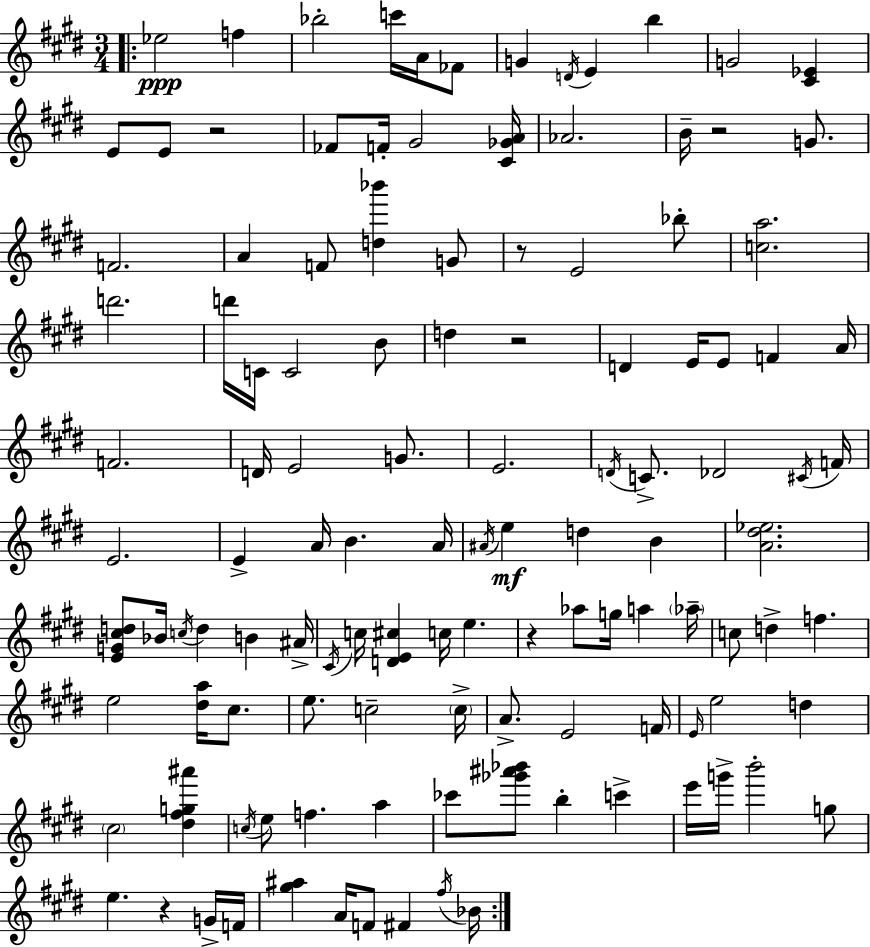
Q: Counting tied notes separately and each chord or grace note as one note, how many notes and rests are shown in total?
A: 119